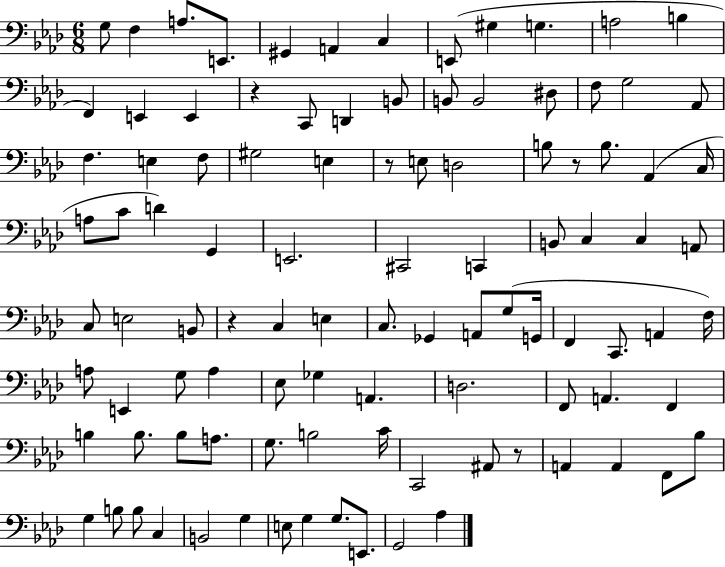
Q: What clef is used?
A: bass